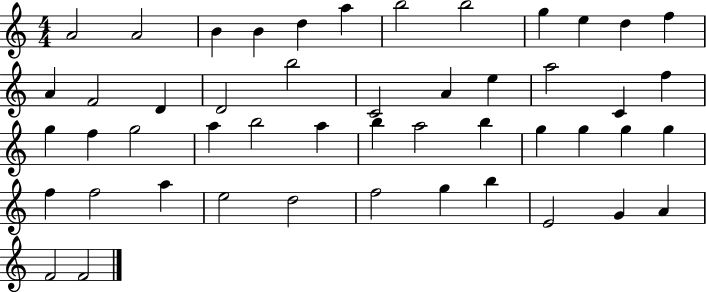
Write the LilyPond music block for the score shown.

{
  \clef treble
  \numericTimeSignature
  \time 4/4
  \key c \major
  a'2 a'2 | b'4 b'4 d''4 a''4 | b''2 b''2 | g''4 e''4 d''4 f''4 | \break a'4 f'2 d'4 | d'2 b''2 | c'2 a'4 e''4 | a''2 c'4 f''4 | \break g''4 f''4 g''2 | a''4 b''2 a''4 | b''4 a''2 b''4 | g''4 g''4 g''4 g''4 | \break f''4 f''2 a''4 | e''2 d''2 | f''2 g''4 b''4 | e'2 g'4 a'4 | \break f'2 f'2 | \bar "|."
}